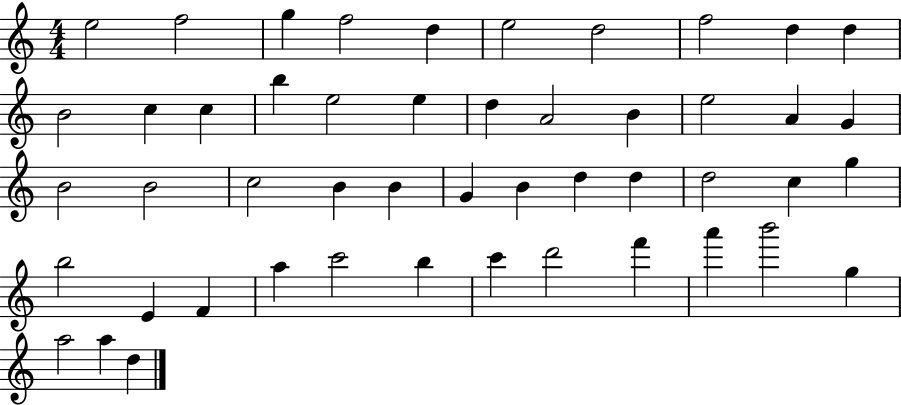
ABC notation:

X:1
T:
M:4/4
L:1/8
K:C
e4 f4 | g2 f4 d2 | e4 d4 | f4 d2 d2 |
B4 c2 c2 | b2 e4 e2 | d2 A4 B2 | e4 A2 G2 |
B4 B4 | c4 B2 B2 | G2 B2 d2 d2 | d4 c2 g2 |
b4 E2 F2 | a2 c'4 b2 | c'2 d'4 f'2 | a'2 b'4 g2 |
a4 a2 d2 |]